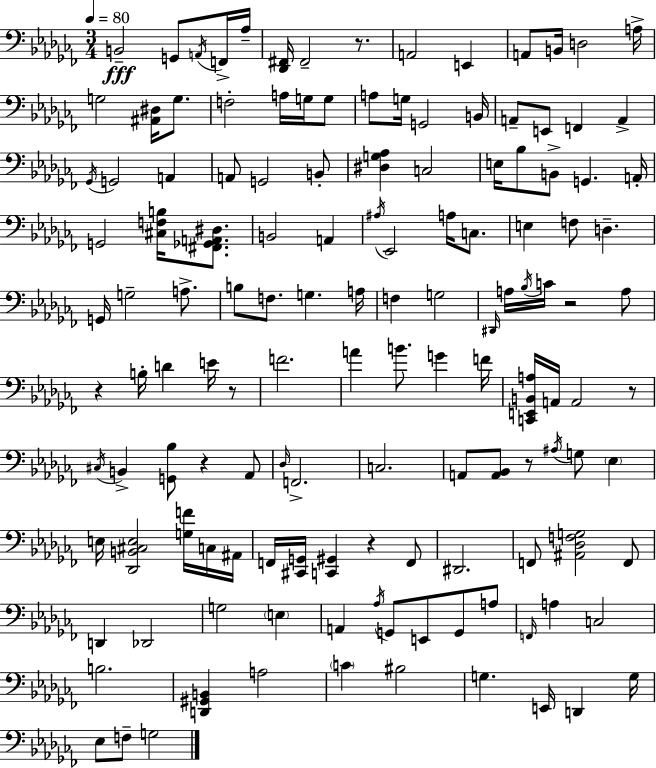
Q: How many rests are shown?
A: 8